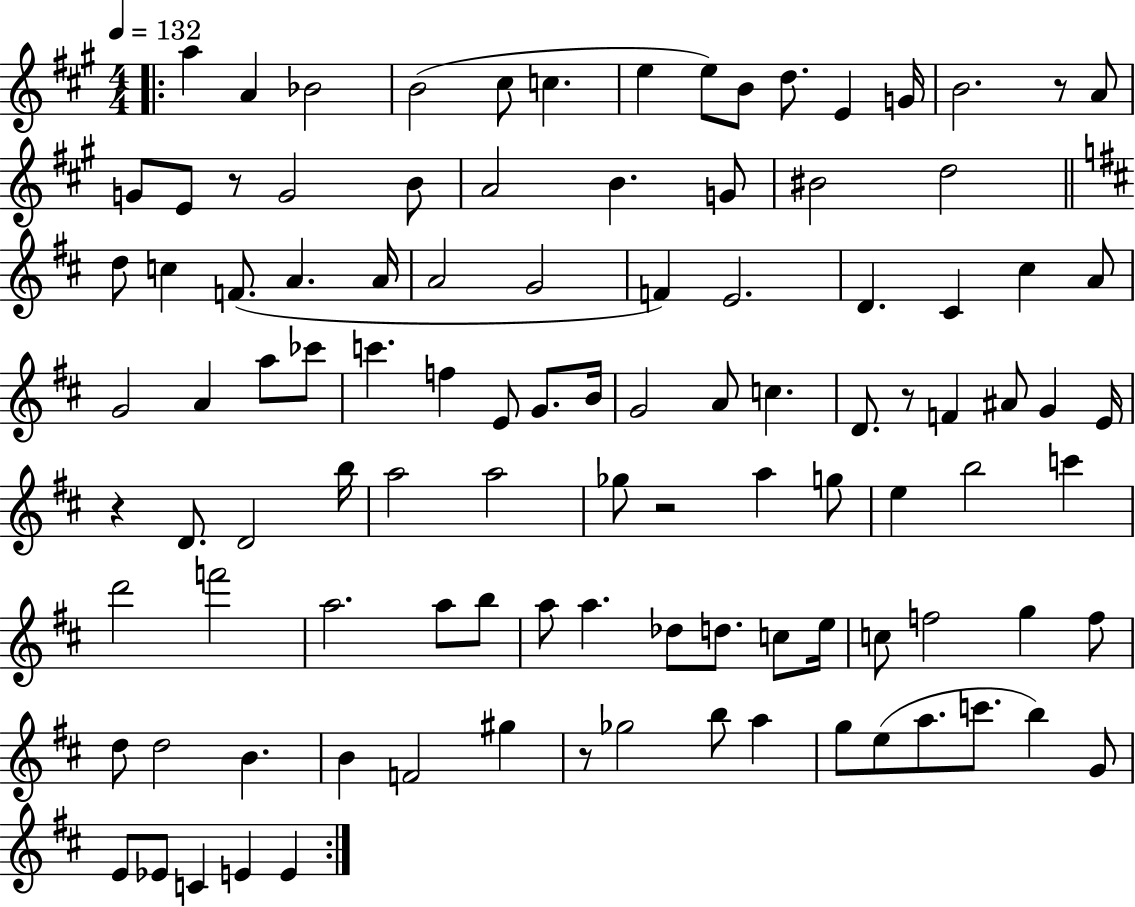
{
  \clef treble
  \numericTimeSignature
  \time 4/4
  \key a \major
  \tempo 4 = 132
  \repeat volta 2 { \bar ".|:" a''4 a'4 bes'2 | b'2( cis''8 c''4. | e''4 e''8) b'8 d''8. e'4 g'16 | b'2. r8 a'8 | \break g'8 e'8 r8 g'2 b'8 | a'2 b'4. g'8 | bis'2 d''2 | \bar "||" \break \key d \major d''8 c''4 f'8.( a'4. a'16 | a'2 g'2 | f'4) e'2. | d'4. cis'4 cis''4 a'8 | \break g'2 a'4 a''8 ces'''8 | c'''4. f''4 e'8 g'8. b'16 | g'2 a'8 c''4. | d'8. r8 f'4 ais'8 g'4 e'16 | \break r4 d'8. d'2 b''16 | a''2 a''2 | ges''8 r2 a''4 g''8 | e''4 b''2 c'''4 | \break d'''2 f'''2 | a''2. a''8 b''8 | a''8 a''4. des''8 d''8. c''8 e''16 | c''8 f''2 g''4 f''8 | \break d''8 d''2 b'4. | b'4 f'2 gis''4 | r8 ges''2 b''8 a''4 | g''8 e''8( a''8. c'''8. b''4) g'8 | \break e'8 ees'8 c'4 e'4 e'4 | }
}